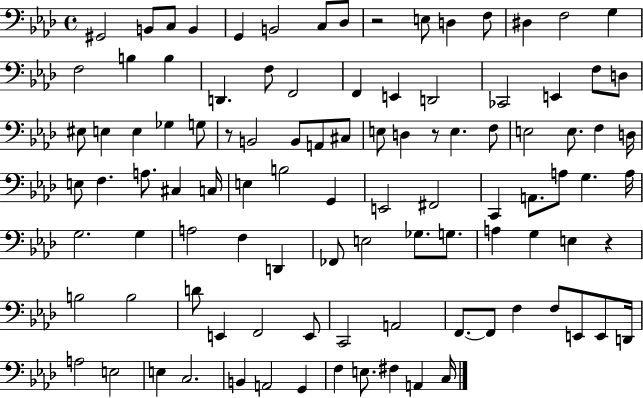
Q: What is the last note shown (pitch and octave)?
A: C3